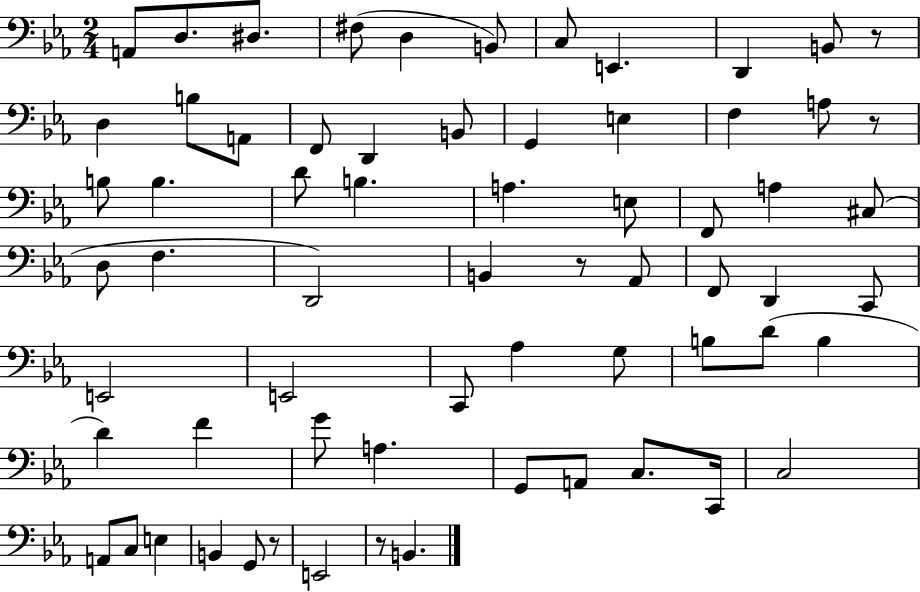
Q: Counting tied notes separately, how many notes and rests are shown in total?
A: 66